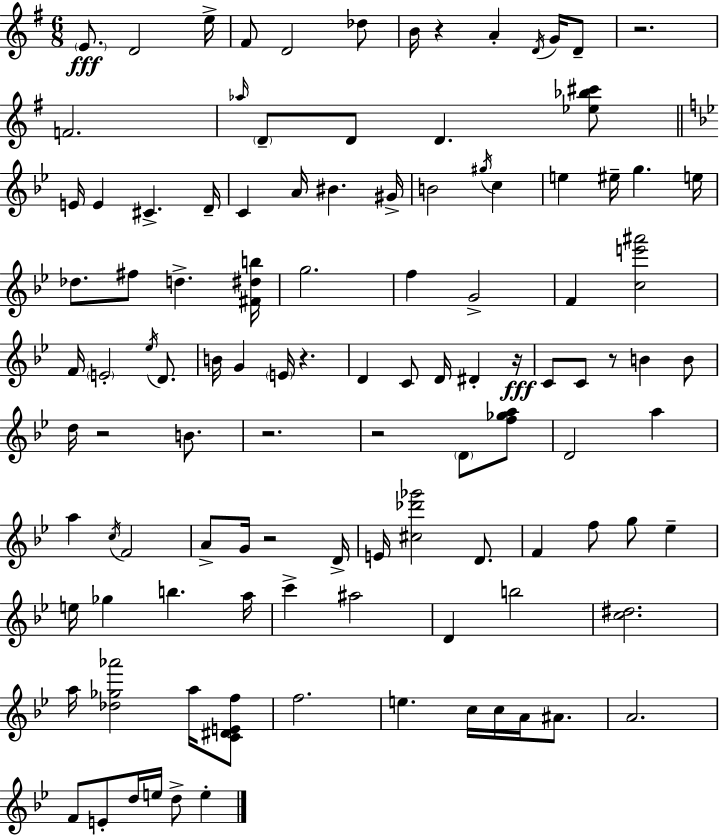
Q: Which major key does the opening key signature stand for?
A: G major